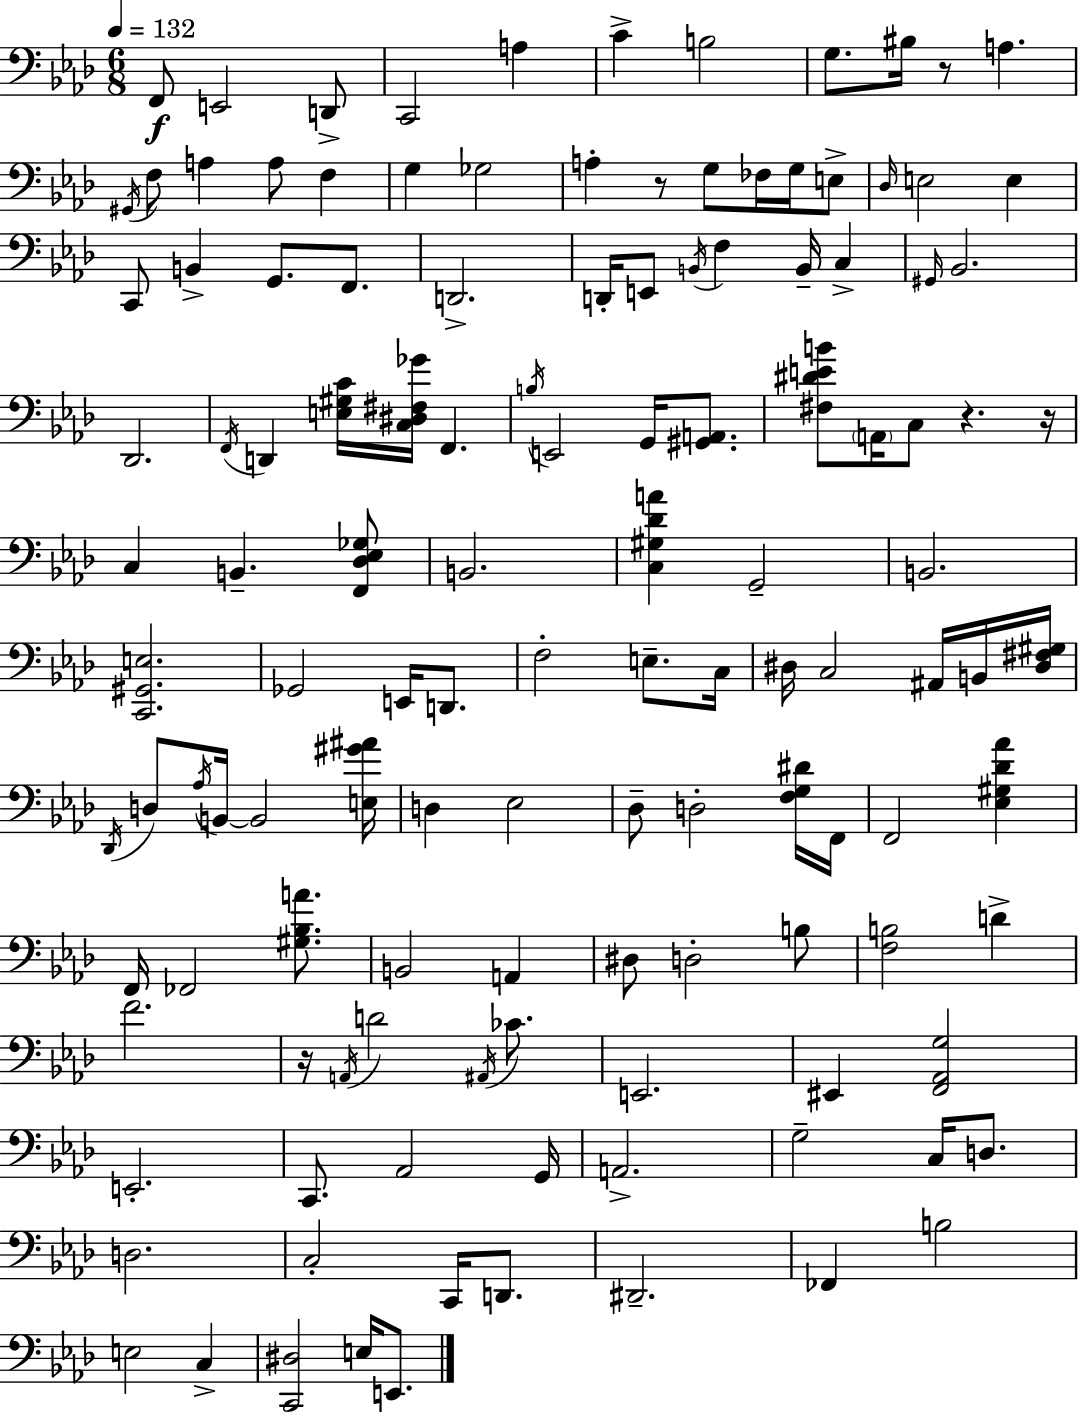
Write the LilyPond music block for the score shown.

{
  \clef bass
  \numericTimeSignature
  \time 6/8
  \key aes \major
  \tempo 4 = 132
  f,8\f e,2 d,8-> | c,2 a4 | c'4-> b2 | g8. bis16 r8 a4. | \break \acciaccatura { gis,16 } f8 a4 a8 f4 | g4 ges2 | a4-. r8 g8 fes16 g16 e8-> | \grace { des16 } e2 e4 | \break c,8 b,4-> g,8. f,8. | d,2.-> | d,16-. e,8 \acciaccatura { b,16 } f4 b,16-- c4-> | \grace { gis,16 } bes,2. | \break des,2. | \acciaccatura { f,16 } d,4 <e gis c'>16 <c dis fis ges'>16 f,4. | \acciaccatura { b16 } e,2 g,16 <gis, a,>8. | <fis dis' e' b'>8 \parenthesize a,16 c8 r4. r16 | \break c4 b,4.-- <f, des ees ges>8 | b,2. | <c gis des' a'>4 g,2-- | b,2. | \break <c, gis, e>2. | ges,2 e,16 d,8. | f2-. e8.-- c16 | dis16 c2 ais,16 b,16 <dis fis gis>16 | \break \acciaccatura { des,16 } d8 \acciaccatura { aes16 } b,16~ b,2 <e gis' ais'>16 | d4 ees2 | des8-- d2-. <f g dis'>16 f,16 | f,2 <ees gis des' aes'>4 | \break f,16 fes,2 <gis bes a'>8. | b,2 a,4 | dis8 d2-. b8 | <f b>2 d'4-> | \break f'2. | r16 \acciaccatura { a,16 } d'2 \acciaccatura { ais,16 } ces'8. | e,2. | eis,4 <f, aes, g>2 | \break e,2.-. | c,8. aes,2 g,16 | a,2.-> | g2-- c16 d8. | \break d2. | c2-. c,16 d,8. | dis,2.-- | fes,4 b2 | \break e2 c4-> | <c, dis>2 e16 e,8. | \bar "|."
}